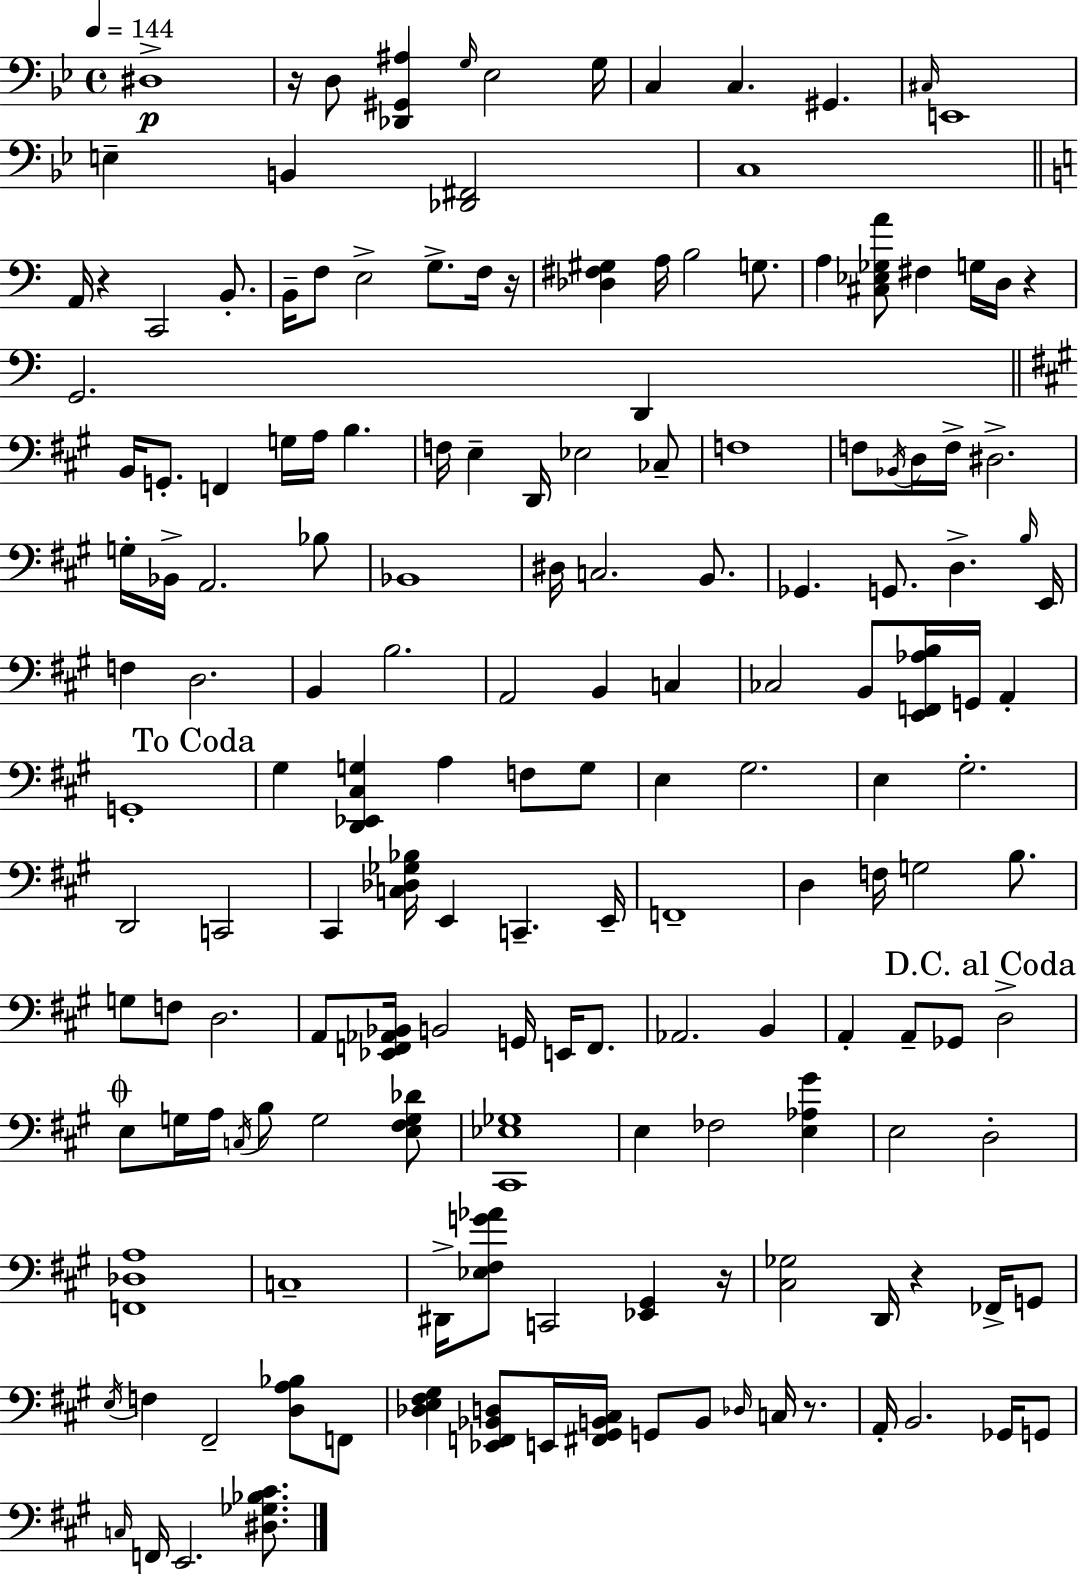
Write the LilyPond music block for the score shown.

{
  \clef bass
  \time 4/4
  \defaultTimeSignature
  \key g \minor
  \tempo 4 = 144
  dis1->\p | r16 d8 <des, gis, ais>4 \grace { g16 } ees2 g16 | c4 c4. gis,4. | \grace { cis16 } e,1 | \break e4-- b,4 <des, fis,>2 | c1 | \bar "||" \break \key c \major a,16 r4 c,2 b,8.-. | b,16-- f8 e2-> g8.-> f16 r16 | <des fis gis>4 a16 b2 g8. | a4 <cis ees ges a'>8 fis4 g16 d16 r4 | \break g,2. d,4 | \bar "||" \break \key a \major b,16 g,8.-. f,4 g16 a16 b4. | f16 e4-- d,16 ees2 ces8-- | f1 | f8 \acciaccatura { bes,16 } d16 f16-> dis2.-> | \break g16-. bes,16-> a,2. bes8 | bes,1 | dis16 c2. b,8. | ges,4. g,8. d4.-> \grace { b16 } e,16 | \break f4 d2. | b,4 b2. | a,2 b,4 c4 | ces2 b,8 <e, f, aes b>16 g,16 a,4-. | \break g,1-. | \once \override Score.RehearsalMark.break-visibility = #begin-of-line-invisible \once \override Score.RehearsalMark.self-alignment-X = #RIGHT \mark "To Coda" gis4 <d, ees, cis g>4 a4 f8 g8 | e4 gis2. | e4 gis2.-. | \break d,2 c,2 | cis,4 <c des ges bes>16 e,4 c,4.-- e,16-- | f,1-- | d4 f16 g2 b8. | \break g8 f8 d2. | a,8 <ees, f, aes, bes,>16 b,2 g,16 e,16 f,8. | aes,2. b,4 | a,4-. a,8-- ges,8 d2-> | \break \once \override Score.RehearsalMark.break-visibility = #begin-of-line-invisible \once \override Score.RehearsalMark.self-alignment-X = #RIGHT \mark "D.C. al Coda" <>^\markup { \musicglyph "scripts.coda" } e8 g16 a16 \acciaccatura { c16 } b8 g2 <e fis g des'>8 | <cis, ees ges>1 | e4 fes2 <e aes gis'>4 | e2 d2-. | \break <f, des a>1 | c1-- | dis,16-> <ees fis g' aes'>8 c,2 <ees, gis,>4 r16 | <cis ges>2 d,16 r4 fes,16-> g,8 | \break \acciaccatura { e16 } f4 fis,2-- <d a bes>8 f,8 | <des e fis gis>4 <ees, f, bes, d>8 e,16 <fis, gis, b, cis>16 g,8 b,8 \grace { des16 } c16 r8. | a,16-. b,2. ges,16 g,8 | \grace { c16 } f,16 e,2. <dis ges bes cis'>8. | \break \bar "|."
}